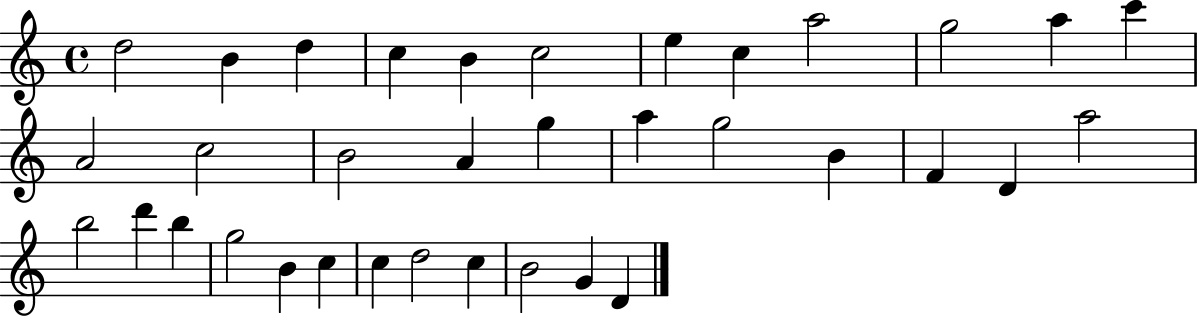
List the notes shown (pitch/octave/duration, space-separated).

D5/h B4/q D5/q C5/q B4/q C5/h E5/q C5/q A5/h G5/h A5/q C6/q A4/h C5/h B4/h A4/q G5/q A5/q G5/h B4/q F4/q D4/q A5/h B5/h D6/q B5/q G5/h B4/q C5/q C5/q D5/h C5/q B4/h G4/q D4/q